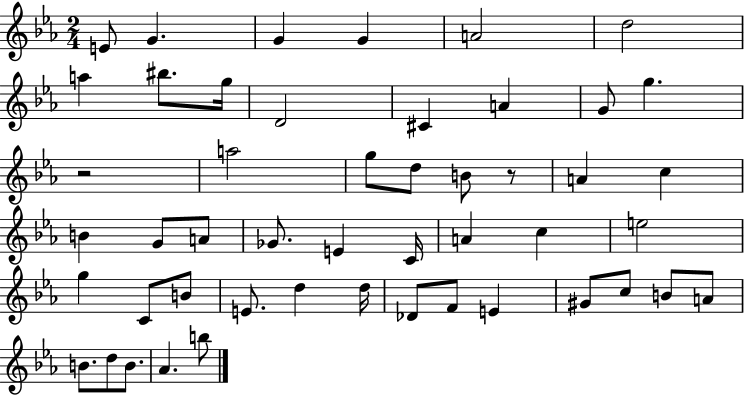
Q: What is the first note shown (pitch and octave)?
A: E4